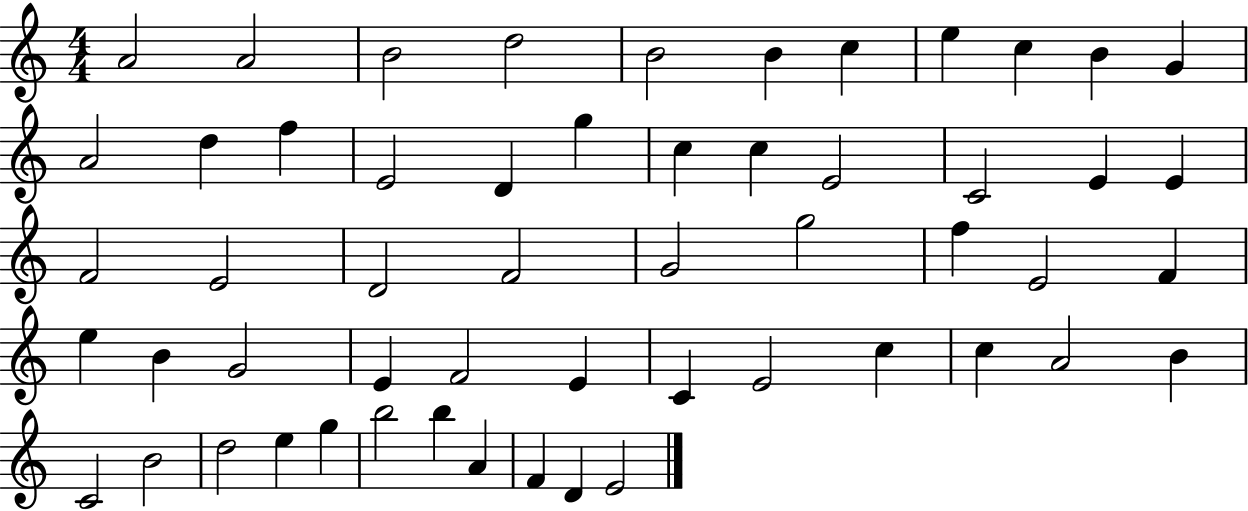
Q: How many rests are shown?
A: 0